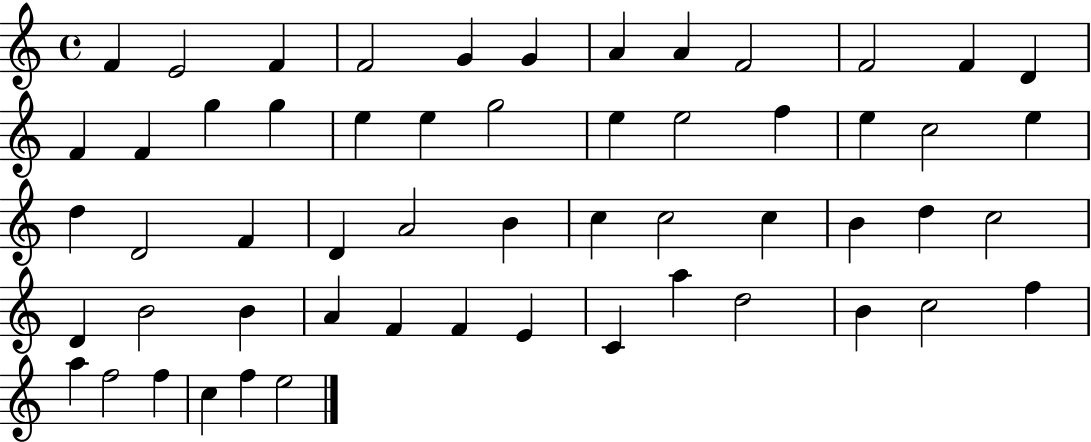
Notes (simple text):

F4/q E4/h F4/q F4/h G4/q G4/q A4/q A4/q F4/h F4/h F4/q D4/q F4/q F4/q G5/q G5/q E5/q E5/q G5/h E5/q E5/h F5/q E5/q C5/h E5/q D5/q D4/h F4/q D4/q A4/h B4/q C5/q C5/h C5/q B4/q D5/q C5/h D4/q B4/h B4/q A4/q F4/q F4/q E4/q C4/q A5/q D5/h B4/q C5/h F5/q A5/q F5/h F5/q C5/q F5/q E5/h